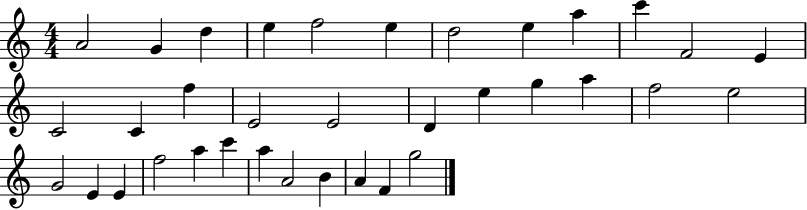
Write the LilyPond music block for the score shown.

{
  \clef treble
  \numericTimeSignature
  \time 4/4
  \key c \major
  a'2 g'4 d''4 | e''4 f''2 e''4 | d''2 e''4 a''4 | c'''4 f'2 e'4 | \break c'2 c'4 f''4 | e'2 e'2 | d'4 e''4 g''4 a''4 | f''2 e''2 | \break g'2 e'4 e'4 | f''2 a''4 c'''4 | a''4 a'2 b'4 | a'4 f'4 g''2 | \break \bar "|."
}